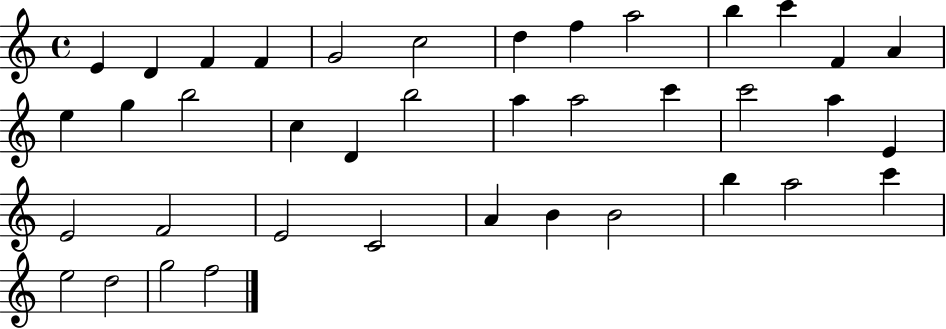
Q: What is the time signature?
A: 4/4